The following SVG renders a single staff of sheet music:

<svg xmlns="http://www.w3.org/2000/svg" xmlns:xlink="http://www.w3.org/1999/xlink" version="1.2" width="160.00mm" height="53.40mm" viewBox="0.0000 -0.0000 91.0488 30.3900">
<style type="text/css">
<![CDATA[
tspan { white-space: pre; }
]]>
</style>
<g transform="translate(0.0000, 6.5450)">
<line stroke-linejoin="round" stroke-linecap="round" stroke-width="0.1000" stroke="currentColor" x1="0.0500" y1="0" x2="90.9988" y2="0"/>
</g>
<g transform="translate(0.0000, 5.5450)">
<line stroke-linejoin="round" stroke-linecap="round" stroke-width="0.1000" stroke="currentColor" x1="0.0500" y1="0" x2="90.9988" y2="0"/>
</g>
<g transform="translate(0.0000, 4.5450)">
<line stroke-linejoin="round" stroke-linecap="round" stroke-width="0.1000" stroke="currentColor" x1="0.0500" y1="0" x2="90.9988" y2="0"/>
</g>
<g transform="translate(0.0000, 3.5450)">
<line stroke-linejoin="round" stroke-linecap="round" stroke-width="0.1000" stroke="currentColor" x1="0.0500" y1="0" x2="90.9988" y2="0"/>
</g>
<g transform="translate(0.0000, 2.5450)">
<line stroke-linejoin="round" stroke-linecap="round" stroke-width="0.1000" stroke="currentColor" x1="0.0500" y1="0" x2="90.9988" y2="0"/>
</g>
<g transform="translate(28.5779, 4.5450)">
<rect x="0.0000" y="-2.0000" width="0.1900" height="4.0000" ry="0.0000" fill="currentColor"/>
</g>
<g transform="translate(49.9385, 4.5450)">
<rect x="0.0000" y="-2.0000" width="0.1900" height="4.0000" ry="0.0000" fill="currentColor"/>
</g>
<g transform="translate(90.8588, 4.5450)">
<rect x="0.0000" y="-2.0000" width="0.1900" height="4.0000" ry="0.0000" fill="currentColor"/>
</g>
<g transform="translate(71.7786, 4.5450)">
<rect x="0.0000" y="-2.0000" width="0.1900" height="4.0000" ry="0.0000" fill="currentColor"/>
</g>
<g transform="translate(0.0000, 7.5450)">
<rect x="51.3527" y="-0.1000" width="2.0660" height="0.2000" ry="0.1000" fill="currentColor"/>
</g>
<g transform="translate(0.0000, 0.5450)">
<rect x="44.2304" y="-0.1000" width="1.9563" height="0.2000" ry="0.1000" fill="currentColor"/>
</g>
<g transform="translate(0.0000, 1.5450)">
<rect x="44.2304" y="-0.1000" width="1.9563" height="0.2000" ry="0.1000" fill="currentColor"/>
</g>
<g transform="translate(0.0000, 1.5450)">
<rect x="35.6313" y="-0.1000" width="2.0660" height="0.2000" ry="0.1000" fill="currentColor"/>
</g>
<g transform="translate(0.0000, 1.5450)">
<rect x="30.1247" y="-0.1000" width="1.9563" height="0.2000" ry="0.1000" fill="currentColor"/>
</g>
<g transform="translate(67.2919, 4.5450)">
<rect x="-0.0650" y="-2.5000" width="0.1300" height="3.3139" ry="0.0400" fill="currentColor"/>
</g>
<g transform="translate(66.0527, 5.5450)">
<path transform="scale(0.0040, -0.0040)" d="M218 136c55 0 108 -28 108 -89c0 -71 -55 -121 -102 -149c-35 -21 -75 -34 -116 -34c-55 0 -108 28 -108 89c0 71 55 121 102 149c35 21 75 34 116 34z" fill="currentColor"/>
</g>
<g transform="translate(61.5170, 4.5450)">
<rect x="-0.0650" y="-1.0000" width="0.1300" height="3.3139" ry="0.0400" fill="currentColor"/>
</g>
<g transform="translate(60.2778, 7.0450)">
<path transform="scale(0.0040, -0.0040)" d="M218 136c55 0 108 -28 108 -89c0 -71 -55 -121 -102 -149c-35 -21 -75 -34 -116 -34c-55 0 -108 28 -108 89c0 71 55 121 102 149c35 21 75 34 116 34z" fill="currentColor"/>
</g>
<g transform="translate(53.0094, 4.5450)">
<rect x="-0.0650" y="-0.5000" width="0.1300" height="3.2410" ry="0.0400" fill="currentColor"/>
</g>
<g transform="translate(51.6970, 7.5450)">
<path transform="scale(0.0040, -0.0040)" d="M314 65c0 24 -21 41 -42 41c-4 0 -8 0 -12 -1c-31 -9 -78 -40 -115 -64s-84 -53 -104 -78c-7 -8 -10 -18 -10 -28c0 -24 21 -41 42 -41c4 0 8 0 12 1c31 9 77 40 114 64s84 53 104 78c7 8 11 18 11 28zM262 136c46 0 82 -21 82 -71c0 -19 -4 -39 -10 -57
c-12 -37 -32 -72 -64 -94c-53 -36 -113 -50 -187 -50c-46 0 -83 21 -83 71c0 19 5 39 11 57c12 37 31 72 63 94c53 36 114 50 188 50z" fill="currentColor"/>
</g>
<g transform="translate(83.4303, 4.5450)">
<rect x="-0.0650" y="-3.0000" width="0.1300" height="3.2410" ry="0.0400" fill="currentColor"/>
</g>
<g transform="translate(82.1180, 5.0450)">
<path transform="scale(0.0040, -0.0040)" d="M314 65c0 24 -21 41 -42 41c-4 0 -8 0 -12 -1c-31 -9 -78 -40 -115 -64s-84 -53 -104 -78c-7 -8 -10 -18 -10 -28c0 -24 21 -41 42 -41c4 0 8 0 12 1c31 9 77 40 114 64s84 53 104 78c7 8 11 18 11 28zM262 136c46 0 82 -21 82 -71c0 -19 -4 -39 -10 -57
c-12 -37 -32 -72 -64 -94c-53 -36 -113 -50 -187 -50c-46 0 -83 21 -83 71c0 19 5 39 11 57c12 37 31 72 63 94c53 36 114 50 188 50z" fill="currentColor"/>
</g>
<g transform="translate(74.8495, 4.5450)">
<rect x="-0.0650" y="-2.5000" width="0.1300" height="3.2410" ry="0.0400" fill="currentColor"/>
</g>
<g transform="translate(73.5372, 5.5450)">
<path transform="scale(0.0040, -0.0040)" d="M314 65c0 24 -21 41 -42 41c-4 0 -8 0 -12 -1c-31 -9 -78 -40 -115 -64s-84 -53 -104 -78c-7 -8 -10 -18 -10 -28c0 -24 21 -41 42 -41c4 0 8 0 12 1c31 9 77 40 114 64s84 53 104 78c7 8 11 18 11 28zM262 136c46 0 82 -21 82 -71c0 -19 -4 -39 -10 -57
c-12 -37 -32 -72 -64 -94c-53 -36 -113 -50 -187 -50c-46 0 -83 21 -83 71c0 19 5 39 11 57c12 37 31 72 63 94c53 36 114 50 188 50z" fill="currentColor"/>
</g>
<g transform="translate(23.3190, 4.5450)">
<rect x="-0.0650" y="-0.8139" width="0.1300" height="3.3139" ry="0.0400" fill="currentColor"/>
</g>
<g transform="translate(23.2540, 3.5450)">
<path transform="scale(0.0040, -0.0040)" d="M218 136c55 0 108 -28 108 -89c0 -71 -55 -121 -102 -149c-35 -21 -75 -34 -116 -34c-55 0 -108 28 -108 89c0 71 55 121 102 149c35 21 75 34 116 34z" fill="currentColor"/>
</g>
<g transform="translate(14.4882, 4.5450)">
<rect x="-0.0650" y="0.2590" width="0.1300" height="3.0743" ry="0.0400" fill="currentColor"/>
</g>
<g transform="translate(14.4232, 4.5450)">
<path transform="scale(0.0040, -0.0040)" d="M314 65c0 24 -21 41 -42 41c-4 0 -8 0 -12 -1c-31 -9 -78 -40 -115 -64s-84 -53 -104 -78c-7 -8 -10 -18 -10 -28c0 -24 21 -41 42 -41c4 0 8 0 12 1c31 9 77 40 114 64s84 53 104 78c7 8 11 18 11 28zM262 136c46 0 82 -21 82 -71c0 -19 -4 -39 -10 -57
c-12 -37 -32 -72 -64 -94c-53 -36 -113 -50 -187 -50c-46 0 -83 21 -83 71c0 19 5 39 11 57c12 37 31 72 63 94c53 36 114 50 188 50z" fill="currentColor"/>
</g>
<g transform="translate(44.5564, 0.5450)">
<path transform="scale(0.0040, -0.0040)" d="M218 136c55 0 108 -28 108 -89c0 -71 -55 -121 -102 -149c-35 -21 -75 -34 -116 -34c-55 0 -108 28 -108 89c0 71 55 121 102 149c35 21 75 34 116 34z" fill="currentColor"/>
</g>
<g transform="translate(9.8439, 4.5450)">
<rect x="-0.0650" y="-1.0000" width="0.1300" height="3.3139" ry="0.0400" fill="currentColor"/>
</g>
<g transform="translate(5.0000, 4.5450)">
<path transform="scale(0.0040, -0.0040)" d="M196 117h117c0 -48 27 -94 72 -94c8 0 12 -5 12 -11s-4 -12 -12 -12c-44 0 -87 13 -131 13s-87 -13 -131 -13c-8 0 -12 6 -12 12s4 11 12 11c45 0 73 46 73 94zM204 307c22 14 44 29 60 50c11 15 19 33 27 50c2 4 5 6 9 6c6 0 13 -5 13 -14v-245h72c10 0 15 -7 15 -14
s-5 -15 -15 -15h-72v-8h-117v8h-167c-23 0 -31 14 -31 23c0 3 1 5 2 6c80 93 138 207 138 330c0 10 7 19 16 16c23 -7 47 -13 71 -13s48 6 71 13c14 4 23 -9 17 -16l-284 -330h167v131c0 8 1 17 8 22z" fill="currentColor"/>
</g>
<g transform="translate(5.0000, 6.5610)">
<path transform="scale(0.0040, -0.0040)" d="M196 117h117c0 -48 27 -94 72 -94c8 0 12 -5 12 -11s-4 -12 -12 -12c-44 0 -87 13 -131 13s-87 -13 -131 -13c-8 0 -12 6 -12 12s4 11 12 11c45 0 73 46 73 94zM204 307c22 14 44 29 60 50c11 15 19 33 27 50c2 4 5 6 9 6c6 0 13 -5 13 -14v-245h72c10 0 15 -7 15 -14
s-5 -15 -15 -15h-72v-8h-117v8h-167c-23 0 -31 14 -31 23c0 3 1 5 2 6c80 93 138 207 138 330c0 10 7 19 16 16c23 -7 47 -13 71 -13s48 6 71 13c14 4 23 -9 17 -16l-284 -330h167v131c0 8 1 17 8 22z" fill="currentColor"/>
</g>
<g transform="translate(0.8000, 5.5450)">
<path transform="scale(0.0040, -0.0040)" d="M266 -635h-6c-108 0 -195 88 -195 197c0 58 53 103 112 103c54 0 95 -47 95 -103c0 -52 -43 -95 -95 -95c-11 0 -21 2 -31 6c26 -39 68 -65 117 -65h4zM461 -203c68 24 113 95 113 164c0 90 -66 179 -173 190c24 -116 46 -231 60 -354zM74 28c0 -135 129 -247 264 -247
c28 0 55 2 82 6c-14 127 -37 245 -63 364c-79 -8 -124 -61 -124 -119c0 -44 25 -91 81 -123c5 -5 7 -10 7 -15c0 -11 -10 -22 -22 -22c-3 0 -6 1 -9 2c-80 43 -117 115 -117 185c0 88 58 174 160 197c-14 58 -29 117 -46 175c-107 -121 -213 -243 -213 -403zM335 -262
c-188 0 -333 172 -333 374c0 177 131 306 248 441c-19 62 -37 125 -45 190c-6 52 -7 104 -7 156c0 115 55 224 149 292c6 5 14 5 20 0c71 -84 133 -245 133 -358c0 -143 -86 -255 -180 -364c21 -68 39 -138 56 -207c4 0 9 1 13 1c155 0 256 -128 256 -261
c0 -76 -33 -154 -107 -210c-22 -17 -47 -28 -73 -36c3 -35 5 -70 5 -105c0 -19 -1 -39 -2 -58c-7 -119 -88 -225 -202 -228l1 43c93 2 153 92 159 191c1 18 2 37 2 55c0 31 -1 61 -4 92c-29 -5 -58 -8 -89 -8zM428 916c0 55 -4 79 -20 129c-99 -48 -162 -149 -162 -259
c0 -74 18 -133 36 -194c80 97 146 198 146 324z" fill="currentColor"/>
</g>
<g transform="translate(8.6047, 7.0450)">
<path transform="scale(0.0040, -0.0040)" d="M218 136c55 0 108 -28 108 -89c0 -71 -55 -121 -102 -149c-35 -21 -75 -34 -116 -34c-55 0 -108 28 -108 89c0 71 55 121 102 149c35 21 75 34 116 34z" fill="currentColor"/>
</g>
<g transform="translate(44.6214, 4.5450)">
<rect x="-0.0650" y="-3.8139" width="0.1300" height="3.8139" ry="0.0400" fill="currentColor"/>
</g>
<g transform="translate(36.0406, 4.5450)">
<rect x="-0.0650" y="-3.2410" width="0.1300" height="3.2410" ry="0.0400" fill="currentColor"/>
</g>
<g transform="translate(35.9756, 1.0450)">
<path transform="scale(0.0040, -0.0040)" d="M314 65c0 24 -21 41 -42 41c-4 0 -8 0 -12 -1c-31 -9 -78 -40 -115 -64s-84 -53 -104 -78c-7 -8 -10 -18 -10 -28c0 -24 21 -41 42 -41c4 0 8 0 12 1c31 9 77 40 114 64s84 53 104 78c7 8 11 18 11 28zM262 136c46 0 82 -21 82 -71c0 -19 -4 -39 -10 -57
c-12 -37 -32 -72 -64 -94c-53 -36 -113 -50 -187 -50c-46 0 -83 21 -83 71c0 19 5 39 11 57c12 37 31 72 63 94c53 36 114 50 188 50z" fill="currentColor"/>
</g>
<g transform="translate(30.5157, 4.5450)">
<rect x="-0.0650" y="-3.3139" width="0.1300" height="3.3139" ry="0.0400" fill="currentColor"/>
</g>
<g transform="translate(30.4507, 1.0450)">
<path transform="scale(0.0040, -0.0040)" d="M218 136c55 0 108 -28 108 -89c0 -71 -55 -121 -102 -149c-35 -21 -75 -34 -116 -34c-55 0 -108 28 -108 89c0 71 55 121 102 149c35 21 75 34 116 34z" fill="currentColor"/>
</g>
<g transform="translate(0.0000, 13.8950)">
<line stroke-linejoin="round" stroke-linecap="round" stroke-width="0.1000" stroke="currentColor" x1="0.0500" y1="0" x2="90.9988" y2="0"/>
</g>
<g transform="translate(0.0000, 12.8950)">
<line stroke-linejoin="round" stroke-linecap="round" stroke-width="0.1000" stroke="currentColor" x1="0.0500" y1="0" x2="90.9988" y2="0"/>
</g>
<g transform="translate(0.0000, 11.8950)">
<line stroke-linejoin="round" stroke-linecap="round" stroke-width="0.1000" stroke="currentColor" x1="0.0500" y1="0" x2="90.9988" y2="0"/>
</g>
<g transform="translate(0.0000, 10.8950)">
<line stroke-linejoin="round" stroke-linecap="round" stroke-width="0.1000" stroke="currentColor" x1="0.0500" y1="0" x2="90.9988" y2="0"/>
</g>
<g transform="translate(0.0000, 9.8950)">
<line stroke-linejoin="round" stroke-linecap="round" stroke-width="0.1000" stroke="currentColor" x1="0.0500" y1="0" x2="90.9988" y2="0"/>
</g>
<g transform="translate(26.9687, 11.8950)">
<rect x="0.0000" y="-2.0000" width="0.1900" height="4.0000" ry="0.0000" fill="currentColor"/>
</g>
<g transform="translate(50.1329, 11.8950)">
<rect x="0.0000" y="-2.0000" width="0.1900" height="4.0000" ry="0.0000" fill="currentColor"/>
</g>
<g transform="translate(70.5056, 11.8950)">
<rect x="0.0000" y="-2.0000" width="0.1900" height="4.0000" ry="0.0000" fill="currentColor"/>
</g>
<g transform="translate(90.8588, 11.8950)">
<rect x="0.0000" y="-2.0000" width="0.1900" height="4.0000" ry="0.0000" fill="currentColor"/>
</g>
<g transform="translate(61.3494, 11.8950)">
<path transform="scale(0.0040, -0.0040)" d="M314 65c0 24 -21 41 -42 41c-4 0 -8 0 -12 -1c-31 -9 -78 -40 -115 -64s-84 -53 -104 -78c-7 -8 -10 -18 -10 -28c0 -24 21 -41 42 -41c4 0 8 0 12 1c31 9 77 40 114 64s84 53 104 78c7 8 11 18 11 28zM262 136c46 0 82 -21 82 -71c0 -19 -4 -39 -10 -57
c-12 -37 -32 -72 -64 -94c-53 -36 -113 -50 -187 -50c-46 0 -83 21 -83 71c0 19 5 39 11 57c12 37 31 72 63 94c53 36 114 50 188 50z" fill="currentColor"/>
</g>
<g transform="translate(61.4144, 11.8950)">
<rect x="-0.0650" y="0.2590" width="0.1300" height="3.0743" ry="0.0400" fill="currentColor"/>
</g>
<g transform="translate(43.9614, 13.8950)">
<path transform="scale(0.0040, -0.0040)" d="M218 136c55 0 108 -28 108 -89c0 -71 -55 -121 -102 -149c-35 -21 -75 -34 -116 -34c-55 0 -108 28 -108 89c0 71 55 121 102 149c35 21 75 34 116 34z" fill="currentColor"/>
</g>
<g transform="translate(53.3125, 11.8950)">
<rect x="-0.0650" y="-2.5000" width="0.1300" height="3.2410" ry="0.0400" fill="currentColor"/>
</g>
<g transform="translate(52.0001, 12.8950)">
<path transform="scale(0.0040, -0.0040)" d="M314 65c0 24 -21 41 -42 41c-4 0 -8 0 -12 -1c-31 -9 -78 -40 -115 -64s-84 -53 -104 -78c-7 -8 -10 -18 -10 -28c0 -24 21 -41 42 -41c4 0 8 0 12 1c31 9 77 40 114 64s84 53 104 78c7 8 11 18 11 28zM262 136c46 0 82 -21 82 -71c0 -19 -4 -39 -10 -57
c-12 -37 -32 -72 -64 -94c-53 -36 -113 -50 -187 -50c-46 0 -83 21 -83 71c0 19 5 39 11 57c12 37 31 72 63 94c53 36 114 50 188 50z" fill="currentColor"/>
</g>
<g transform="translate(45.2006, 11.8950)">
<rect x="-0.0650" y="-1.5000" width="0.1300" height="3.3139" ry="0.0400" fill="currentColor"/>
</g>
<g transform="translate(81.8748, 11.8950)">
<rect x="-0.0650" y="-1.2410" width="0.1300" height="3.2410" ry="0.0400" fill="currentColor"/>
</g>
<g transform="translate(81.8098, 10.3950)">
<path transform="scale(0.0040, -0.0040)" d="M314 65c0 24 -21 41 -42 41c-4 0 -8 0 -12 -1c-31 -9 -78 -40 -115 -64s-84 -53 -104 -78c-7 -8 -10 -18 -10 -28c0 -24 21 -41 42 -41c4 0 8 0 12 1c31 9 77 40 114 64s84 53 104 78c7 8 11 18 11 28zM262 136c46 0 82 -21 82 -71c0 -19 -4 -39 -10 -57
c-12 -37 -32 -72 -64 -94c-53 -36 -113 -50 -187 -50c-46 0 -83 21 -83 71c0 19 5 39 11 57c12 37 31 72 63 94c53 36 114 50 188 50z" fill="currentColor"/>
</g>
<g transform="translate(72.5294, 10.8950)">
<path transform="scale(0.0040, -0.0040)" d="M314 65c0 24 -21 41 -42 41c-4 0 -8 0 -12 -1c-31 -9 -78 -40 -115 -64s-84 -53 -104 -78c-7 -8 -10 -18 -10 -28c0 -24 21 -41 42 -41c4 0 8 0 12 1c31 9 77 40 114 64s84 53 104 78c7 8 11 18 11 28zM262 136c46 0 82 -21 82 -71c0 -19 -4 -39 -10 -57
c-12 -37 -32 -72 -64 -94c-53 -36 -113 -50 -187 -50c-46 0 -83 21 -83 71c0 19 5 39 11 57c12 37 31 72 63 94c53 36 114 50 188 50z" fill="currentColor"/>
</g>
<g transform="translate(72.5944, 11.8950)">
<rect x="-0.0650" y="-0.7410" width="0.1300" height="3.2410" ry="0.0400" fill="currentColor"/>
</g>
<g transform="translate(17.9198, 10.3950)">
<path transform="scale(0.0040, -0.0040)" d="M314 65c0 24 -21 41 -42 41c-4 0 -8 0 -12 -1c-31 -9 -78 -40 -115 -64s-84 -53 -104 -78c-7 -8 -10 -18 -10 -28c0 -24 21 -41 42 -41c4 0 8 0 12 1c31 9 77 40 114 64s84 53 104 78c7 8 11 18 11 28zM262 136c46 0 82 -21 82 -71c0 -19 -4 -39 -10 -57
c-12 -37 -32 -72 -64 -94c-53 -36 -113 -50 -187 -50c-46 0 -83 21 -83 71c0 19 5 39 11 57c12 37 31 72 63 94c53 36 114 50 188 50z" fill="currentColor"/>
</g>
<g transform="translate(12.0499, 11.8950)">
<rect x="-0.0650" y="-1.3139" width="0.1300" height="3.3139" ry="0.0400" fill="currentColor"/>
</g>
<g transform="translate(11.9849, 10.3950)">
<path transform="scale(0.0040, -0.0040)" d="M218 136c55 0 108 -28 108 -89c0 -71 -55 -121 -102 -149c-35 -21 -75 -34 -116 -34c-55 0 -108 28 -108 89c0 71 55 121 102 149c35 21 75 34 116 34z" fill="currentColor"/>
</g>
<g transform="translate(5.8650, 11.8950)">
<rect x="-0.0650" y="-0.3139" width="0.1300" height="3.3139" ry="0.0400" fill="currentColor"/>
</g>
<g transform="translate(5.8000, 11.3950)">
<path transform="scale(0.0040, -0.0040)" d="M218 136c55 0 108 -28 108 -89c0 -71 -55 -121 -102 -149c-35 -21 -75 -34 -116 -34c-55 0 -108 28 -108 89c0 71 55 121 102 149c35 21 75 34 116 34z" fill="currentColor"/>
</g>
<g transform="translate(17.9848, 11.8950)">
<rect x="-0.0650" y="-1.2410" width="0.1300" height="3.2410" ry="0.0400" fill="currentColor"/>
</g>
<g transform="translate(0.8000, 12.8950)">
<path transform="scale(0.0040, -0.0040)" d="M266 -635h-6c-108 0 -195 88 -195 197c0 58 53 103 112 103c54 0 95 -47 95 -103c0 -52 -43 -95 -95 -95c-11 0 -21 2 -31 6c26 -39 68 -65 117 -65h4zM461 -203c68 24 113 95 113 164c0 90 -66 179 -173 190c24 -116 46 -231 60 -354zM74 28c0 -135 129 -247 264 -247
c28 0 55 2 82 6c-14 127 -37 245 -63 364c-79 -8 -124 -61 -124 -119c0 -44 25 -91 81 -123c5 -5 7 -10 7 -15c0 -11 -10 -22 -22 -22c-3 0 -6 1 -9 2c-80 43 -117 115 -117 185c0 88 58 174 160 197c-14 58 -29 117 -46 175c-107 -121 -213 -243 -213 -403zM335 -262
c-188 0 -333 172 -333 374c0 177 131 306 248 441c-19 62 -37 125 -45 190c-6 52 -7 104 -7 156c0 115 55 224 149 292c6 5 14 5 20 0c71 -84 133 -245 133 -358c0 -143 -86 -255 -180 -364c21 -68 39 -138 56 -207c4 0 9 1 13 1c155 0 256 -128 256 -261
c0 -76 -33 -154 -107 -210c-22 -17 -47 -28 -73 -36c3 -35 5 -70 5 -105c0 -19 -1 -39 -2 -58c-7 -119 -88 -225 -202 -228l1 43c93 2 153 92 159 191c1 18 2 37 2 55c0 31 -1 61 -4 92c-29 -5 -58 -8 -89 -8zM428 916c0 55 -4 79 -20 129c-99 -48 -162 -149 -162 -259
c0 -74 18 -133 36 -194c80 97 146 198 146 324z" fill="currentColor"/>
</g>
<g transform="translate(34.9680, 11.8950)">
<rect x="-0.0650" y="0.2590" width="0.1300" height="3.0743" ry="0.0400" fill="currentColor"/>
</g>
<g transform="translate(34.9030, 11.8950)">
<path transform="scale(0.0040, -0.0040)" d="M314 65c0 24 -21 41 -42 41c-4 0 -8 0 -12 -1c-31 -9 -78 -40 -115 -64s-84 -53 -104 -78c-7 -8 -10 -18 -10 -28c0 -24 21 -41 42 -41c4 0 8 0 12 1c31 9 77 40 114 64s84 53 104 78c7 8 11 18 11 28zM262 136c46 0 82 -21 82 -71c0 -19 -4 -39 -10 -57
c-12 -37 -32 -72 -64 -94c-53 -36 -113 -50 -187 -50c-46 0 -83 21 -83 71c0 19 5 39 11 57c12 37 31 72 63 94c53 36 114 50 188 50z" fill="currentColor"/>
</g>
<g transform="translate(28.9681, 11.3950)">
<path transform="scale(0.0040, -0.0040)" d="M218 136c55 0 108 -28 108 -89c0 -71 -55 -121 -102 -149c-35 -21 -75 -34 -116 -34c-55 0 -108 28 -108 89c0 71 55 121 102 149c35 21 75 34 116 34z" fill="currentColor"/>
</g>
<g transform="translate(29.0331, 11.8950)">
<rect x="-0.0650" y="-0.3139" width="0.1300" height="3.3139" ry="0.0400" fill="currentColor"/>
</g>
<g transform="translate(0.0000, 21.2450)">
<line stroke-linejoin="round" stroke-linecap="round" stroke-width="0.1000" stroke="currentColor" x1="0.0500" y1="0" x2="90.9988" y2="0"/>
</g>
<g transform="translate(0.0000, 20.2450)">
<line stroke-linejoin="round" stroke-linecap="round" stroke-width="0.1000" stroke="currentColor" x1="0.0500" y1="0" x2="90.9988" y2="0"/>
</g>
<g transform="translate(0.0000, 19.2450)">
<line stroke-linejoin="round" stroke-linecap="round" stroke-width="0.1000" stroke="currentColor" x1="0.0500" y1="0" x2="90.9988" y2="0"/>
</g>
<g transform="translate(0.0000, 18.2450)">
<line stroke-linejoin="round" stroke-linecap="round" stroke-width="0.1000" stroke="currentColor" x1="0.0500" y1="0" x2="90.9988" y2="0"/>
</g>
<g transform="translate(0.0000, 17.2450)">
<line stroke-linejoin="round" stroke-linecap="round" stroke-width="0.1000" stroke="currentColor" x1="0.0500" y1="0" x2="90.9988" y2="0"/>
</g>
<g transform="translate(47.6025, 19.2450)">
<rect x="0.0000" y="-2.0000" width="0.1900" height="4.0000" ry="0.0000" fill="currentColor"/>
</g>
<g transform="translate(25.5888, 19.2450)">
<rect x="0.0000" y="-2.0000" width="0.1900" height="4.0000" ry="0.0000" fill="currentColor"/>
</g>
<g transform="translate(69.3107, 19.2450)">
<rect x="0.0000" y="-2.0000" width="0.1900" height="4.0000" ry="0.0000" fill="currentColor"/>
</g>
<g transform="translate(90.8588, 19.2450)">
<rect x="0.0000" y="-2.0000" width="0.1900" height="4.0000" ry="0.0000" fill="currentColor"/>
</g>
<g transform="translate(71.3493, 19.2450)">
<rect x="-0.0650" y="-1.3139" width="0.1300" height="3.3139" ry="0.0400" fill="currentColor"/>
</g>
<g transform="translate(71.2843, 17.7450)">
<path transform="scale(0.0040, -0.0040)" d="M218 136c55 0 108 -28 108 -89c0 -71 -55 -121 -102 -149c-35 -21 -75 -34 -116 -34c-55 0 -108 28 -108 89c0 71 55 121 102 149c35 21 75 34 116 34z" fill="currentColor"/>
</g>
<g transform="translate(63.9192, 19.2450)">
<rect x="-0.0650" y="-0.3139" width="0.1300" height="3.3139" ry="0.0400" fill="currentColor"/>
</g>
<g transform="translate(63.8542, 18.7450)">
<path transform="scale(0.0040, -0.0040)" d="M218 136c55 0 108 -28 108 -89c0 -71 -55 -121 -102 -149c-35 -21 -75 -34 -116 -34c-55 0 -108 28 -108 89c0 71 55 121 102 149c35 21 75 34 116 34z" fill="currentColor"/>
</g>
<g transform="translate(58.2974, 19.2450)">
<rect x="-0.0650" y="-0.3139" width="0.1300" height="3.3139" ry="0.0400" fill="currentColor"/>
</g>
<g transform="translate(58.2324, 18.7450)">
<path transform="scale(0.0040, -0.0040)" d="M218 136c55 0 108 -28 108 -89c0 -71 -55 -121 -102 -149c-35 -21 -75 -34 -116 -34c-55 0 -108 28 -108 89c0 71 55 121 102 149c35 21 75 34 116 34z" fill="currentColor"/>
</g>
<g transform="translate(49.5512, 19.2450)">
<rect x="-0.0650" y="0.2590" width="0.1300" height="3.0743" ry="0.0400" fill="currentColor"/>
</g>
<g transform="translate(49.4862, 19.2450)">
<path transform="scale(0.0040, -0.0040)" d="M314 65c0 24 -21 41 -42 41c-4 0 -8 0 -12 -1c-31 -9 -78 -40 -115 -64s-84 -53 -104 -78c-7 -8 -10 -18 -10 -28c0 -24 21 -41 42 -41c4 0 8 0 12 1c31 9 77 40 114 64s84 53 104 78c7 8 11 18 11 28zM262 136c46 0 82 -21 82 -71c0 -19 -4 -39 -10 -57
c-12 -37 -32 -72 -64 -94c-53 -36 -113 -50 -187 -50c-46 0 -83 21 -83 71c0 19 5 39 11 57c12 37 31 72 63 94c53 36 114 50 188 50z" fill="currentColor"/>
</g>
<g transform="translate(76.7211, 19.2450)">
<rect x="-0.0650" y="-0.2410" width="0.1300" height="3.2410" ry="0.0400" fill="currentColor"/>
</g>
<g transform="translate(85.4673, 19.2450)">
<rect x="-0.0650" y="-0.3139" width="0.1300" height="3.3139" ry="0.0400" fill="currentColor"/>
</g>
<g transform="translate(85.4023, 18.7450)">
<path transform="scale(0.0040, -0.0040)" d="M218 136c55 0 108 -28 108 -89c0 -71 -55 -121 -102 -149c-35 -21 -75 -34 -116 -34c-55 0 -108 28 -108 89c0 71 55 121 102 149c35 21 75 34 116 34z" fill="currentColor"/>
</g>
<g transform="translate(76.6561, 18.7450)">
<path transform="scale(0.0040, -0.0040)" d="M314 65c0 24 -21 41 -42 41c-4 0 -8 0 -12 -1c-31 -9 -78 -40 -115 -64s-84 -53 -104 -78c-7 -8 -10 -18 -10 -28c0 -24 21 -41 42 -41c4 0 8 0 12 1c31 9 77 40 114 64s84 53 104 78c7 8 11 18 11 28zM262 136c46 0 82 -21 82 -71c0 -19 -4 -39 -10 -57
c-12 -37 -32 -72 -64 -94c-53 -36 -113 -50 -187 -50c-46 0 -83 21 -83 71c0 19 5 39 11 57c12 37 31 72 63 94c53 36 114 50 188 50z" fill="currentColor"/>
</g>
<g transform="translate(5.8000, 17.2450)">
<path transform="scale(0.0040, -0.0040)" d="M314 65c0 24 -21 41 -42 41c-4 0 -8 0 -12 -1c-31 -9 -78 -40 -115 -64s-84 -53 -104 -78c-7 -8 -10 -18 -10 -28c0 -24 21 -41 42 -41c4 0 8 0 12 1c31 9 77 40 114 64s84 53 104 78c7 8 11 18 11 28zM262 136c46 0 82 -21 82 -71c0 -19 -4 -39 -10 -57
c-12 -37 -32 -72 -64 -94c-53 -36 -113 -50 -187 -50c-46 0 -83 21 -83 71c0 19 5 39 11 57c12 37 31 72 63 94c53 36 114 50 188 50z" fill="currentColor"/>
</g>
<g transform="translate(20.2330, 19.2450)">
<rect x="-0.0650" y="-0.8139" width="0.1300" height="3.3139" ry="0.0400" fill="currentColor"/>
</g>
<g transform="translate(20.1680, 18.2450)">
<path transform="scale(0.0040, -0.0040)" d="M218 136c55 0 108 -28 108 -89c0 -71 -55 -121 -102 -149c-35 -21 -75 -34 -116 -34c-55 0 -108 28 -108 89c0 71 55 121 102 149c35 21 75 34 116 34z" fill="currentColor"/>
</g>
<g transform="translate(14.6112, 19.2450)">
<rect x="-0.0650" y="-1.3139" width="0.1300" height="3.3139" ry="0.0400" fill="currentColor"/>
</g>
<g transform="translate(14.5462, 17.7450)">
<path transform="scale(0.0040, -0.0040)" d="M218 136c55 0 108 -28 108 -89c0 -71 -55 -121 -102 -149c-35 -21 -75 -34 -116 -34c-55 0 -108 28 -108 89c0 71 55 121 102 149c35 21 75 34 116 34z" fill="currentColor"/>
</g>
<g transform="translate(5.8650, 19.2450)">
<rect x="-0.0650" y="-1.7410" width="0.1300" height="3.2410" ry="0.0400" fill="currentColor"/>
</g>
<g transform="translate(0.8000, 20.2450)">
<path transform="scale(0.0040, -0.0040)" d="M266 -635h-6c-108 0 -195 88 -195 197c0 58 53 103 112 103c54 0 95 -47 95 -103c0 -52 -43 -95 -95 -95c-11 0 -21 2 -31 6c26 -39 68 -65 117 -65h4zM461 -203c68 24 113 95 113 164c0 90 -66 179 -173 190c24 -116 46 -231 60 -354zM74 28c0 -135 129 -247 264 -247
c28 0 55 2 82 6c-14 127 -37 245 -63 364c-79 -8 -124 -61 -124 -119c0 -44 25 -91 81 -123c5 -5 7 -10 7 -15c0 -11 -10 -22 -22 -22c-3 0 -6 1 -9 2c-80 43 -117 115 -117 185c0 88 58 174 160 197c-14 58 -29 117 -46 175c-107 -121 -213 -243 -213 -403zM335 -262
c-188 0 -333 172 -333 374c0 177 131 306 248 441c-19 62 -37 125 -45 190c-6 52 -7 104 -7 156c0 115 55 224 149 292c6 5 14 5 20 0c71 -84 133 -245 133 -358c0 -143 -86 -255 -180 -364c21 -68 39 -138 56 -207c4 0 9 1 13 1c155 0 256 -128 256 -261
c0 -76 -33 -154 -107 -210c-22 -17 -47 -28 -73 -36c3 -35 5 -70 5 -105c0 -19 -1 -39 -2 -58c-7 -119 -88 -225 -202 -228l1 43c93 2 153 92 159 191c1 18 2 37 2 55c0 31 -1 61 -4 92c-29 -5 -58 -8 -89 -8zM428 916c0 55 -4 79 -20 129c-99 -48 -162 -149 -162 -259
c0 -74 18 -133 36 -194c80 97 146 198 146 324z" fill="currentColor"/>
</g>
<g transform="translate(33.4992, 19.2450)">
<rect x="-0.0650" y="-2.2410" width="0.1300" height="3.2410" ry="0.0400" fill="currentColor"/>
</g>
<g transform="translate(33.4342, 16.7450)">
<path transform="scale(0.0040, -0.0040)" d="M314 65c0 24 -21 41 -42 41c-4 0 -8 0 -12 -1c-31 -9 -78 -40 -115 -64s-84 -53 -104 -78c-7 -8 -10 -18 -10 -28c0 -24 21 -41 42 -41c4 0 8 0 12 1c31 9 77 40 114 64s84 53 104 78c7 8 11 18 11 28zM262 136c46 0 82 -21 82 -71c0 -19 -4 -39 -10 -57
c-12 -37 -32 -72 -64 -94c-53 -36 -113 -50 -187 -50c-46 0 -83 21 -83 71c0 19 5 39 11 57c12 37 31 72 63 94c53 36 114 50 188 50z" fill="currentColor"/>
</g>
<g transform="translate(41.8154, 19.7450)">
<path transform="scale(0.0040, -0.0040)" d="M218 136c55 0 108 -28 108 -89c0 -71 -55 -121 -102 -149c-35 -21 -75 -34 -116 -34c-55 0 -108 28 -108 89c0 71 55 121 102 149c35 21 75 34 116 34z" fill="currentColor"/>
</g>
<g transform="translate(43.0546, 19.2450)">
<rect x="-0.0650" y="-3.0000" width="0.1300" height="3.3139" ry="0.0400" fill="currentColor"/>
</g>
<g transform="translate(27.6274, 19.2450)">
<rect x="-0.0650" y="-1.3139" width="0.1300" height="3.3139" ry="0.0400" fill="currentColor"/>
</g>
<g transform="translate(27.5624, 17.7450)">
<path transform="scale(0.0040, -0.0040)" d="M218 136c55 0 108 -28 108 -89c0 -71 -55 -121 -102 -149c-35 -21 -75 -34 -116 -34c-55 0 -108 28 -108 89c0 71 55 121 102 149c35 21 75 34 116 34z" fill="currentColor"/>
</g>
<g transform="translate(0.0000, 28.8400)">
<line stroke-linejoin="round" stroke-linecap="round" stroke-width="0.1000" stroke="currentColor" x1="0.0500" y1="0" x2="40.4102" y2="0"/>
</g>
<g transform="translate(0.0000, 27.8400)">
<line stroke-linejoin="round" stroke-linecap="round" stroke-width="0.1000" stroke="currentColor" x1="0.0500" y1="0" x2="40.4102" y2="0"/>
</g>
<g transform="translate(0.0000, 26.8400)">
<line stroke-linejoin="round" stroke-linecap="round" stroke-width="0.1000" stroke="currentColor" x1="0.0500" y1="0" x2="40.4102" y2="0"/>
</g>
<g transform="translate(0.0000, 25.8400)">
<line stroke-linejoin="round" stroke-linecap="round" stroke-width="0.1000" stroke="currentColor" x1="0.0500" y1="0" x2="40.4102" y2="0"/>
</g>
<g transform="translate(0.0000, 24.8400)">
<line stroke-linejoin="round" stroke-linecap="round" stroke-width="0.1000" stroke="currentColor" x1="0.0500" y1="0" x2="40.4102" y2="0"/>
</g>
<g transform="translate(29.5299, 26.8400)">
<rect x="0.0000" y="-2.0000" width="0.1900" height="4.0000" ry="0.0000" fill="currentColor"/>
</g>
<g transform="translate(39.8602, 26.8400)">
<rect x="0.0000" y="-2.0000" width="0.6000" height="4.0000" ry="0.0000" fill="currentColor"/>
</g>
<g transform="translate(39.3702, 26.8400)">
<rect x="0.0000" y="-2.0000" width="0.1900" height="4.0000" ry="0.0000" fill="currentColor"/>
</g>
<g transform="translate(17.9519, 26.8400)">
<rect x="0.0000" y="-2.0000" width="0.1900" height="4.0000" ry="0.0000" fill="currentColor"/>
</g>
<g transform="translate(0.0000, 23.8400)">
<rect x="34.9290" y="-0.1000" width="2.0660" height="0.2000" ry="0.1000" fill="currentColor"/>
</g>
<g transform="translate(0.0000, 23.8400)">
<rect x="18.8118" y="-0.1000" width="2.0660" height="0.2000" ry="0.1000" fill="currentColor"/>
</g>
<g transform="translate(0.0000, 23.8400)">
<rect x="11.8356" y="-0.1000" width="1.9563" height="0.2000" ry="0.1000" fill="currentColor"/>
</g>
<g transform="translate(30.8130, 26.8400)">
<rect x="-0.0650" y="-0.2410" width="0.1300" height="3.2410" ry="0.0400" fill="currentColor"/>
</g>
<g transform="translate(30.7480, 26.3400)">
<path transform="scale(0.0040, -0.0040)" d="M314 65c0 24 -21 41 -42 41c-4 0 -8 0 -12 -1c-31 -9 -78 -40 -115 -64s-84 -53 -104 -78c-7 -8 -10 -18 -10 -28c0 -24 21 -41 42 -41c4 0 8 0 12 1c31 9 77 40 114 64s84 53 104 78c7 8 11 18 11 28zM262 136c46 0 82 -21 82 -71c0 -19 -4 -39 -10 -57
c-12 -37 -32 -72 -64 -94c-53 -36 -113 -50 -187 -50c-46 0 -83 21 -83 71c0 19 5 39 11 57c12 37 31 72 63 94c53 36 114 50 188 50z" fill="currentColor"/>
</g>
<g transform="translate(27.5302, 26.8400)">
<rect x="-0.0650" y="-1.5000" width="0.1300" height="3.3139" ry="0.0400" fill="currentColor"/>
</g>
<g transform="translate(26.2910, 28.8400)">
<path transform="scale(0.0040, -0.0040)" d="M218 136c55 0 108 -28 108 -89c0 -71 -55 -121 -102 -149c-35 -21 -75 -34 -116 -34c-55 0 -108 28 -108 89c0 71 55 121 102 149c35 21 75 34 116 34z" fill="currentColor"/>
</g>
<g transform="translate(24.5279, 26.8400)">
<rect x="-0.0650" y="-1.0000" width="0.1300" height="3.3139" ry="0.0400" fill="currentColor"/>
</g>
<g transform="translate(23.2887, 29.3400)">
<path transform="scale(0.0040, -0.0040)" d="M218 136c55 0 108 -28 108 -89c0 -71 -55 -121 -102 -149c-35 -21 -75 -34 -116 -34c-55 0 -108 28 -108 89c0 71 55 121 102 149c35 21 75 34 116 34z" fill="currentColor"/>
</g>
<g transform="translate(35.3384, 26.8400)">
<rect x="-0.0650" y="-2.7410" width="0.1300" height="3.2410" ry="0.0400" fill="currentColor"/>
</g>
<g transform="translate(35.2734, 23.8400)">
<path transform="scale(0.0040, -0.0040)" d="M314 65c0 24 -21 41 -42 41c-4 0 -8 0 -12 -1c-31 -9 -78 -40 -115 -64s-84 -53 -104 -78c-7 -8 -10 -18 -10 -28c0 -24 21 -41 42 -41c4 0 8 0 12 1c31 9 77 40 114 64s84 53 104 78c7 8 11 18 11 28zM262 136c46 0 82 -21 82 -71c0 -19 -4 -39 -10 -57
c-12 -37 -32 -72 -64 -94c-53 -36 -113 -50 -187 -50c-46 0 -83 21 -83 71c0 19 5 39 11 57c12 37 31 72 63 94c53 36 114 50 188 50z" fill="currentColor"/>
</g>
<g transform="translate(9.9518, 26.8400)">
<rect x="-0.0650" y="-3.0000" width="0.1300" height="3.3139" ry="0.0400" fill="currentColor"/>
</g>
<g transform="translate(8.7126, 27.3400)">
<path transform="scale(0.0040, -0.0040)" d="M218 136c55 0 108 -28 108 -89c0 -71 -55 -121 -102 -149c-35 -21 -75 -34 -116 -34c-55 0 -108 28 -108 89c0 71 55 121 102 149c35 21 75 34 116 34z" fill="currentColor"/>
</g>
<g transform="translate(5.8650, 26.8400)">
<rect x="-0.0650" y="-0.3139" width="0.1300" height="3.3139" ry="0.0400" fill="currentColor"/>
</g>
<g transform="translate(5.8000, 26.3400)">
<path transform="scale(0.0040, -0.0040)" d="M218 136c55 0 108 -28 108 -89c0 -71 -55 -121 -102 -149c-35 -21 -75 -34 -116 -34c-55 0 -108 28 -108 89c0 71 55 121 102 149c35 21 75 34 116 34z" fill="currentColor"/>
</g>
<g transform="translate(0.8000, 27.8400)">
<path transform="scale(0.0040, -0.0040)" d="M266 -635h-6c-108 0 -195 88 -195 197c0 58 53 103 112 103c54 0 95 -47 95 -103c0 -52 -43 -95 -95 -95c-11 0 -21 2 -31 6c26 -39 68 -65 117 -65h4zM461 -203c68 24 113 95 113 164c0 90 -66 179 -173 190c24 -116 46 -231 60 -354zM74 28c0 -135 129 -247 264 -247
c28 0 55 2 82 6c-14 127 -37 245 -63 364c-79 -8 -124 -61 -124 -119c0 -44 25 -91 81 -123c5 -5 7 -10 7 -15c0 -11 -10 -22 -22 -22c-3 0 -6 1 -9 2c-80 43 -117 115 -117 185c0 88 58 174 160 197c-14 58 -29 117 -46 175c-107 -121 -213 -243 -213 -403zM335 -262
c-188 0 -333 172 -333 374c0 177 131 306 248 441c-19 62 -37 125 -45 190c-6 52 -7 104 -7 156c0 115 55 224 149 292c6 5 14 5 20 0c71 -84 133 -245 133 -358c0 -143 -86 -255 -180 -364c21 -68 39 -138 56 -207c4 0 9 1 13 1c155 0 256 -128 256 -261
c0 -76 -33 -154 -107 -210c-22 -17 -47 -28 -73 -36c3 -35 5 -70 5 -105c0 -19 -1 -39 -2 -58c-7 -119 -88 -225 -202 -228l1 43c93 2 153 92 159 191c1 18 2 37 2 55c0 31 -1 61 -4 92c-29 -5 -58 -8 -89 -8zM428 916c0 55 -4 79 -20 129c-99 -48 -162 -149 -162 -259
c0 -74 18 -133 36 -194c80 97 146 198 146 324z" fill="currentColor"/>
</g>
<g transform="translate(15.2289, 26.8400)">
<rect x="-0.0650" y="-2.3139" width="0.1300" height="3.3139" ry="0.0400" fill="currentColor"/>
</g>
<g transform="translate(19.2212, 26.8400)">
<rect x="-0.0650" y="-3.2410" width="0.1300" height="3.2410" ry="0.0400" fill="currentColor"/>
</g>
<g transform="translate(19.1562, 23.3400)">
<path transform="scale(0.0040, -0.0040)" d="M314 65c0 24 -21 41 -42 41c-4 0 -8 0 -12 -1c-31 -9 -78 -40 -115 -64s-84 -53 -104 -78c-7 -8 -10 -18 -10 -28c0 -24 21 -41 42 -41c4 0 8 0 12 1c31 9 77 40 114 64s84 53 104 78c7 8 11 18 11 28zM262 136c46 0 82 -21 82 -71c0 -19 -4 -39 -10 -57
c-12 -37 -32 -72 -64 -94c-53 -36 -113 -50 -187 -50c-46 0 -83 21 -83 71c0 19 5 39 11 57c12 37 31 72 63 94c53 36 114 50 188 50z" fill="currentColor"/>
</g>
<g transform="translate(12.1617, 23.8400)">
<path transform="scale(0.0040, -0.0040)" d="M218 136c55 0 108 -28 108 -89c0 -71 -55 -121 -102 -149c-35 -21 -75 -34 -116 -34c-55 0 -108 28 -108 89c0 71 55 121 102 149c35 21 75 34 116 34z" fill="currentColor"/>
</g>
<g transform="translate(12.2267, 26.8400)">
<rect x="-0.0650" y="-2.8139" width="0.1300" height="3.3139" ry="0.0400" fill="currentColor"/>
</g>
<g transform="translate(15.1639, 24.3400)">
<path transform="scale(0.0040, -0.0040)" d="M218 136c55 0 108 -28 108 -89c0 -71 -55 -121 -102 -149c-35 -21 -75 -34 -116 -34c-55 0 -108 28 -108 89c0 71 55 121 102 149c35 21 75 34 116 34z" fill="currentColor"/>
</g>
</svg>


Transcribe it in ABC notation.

X:1
T:
M:4/4
L:1/8
K:C
D2 B4 d2 | b2 b4 c'2 | C4 D2 G2 | G4 A4 |
c2 e2 e4 | c2 B4 E2 | G4 B4 | d4 e4 |
f4 e2 d2 | e2 g4 A2 | B4 c2 c2 | e2 c4 c2 |
c2 A2 a2 g2 | b4 D2 E2 | c4 a4 |]